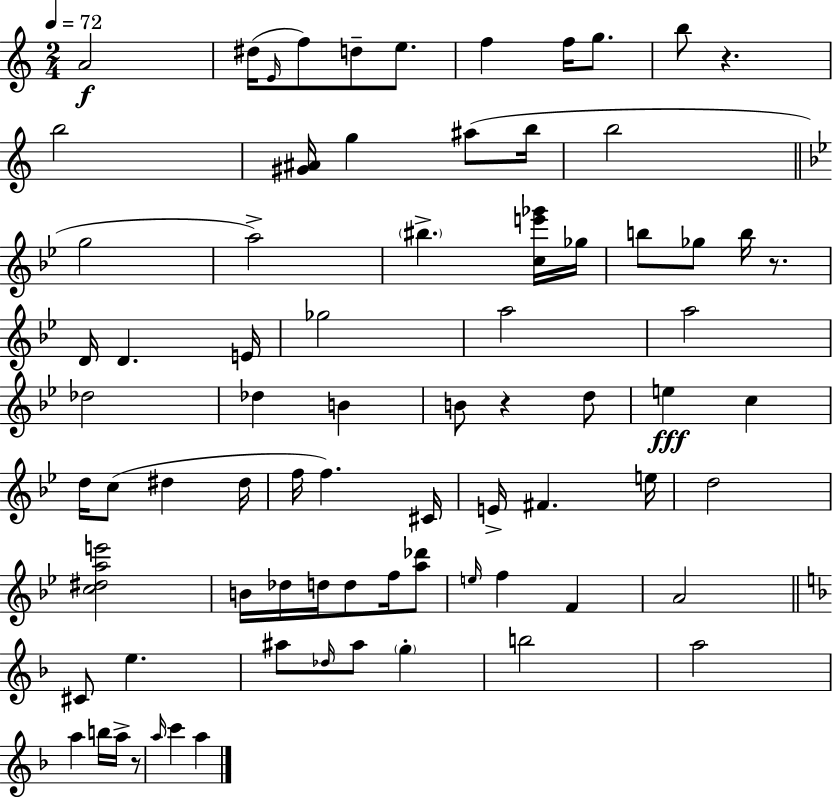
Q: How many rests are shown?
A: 4